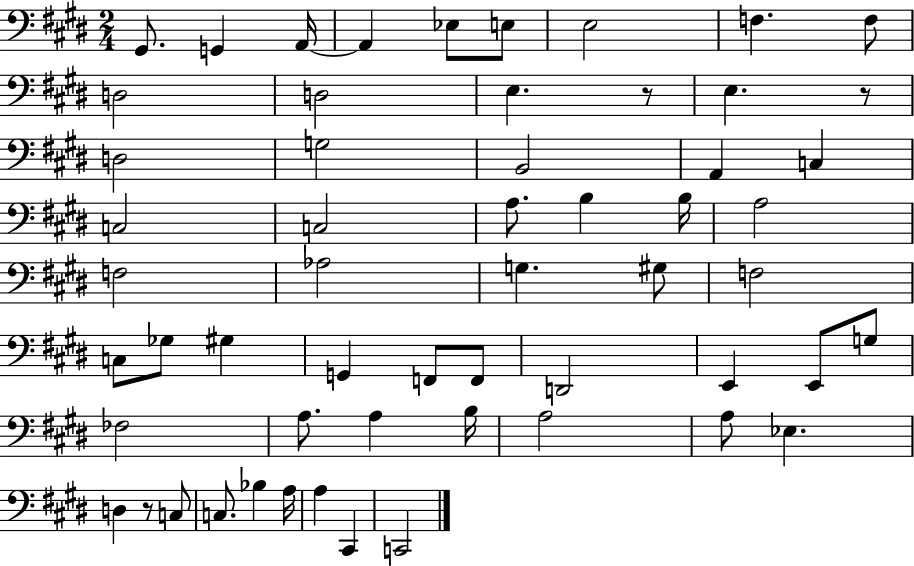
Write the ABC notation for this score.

X:1
T:
M:2/4
L:1/8
K:E clef=bass
G,,3/2 =G,,2 A,,/2- | A,,2 _E, =E, | E,4 | =F,3 =F, |
=D,4 | =D,4 | E,3 z | E,3 z |
=D,4 | =G,4 | B,,4 | A,,2 =C,2 |
=C,4 | =C,4 | A,3/2 B,2 B,/2 | A,4 |
=F,4 | _A,4 | =G,3 ^G, | =F,4 |
=C, _G, ^G,2 | =G,,2 =F,, =F,, | =D,,4 | E,,2 E,, =G, |
_F,4 | A,3/2 A,2 B,/2 | A,4 | A, _E,3 |
=D,2 z =C, | =C,3/2 _B,2 A,/2 | A,2 C,,2 | =C,,4 |]